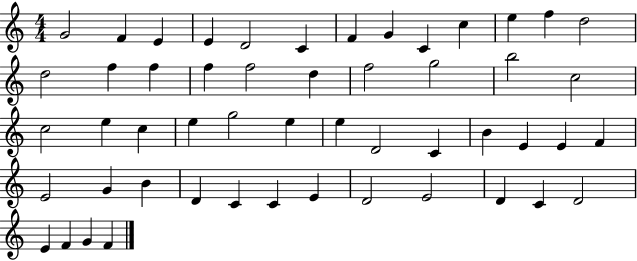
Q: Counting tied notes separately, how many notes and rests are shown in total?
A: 52